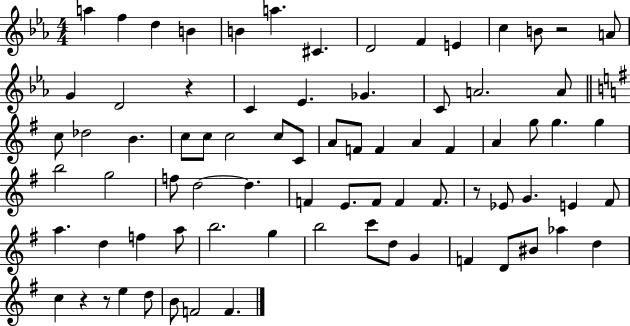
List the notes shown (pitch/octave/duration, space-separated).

A5/q F5/q D5/q B4/q B4/q A5/q. C#4/q. D4/h F4/q E4/q C5/q B4/e R/h A4/e G4/q D4/h R/q C4/q Eb4/q. Gb4/q. C4/e A4/h. A4/e C5/e Db5/h B4/q. C5/e C5/e C5/h C5/e C4/e A4/e F4/e F4/q A4/q F4/q A4/q G5/e G5/q. G5/q B5/h G5/h F5/e D5/h D5/q. F4/q E4/e. F4/e F4/q F4/e. R/e Eb4/e G4/q. E4/q F#4/e A5/q. D5/q F5/q A5/e B5/h. G5/q B5/h C6/e D5/e G4/q F4/q D4/e B#4/e Ab5/q D5/q C5/q R/q R/e E5/q D5/e B4/e F4/h F4/q.